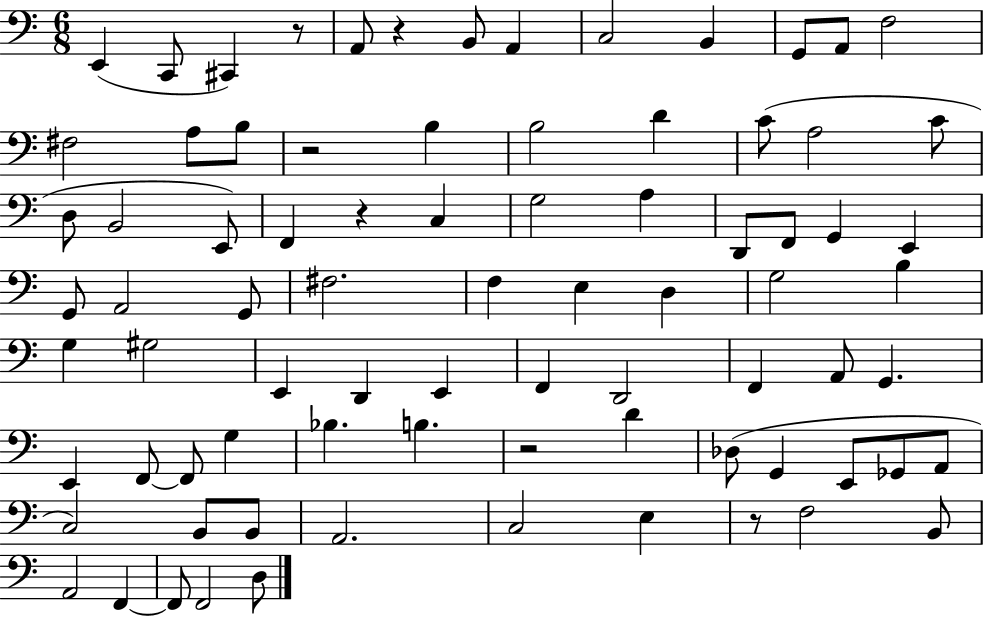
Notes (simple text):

E2/q C2/e C#2/q R/e A2/e R/q B2/e A2/q C3/h B2/q G2/e A2/e F3/h F#3/h A3/e B3/e R/h B3/q B3/h D4/q C4/e A3/h C4/e D3/e B2/h E2/e F2/q R/q C3/q G3/h A3/q D2/e F2/e G2/q E2/q G2/e A2/h G2/e F#3/h. F3/q E3/q D3/q G3/h B3/q G3/q G#3/h E2/q D2/q E2/q F2/q D2/h F2/q A2/e G2/q. E2/q F2/e F2/e G3/q Bb3/q. B3/q. R/h D4/q Db3/e G2/q E2/e Gb2/e A2/e C3/h B2/e B2/e A2/h. C3/h E3/q R/e F3/h B2/e A2/h F2/q F2/e F2/h D3/e